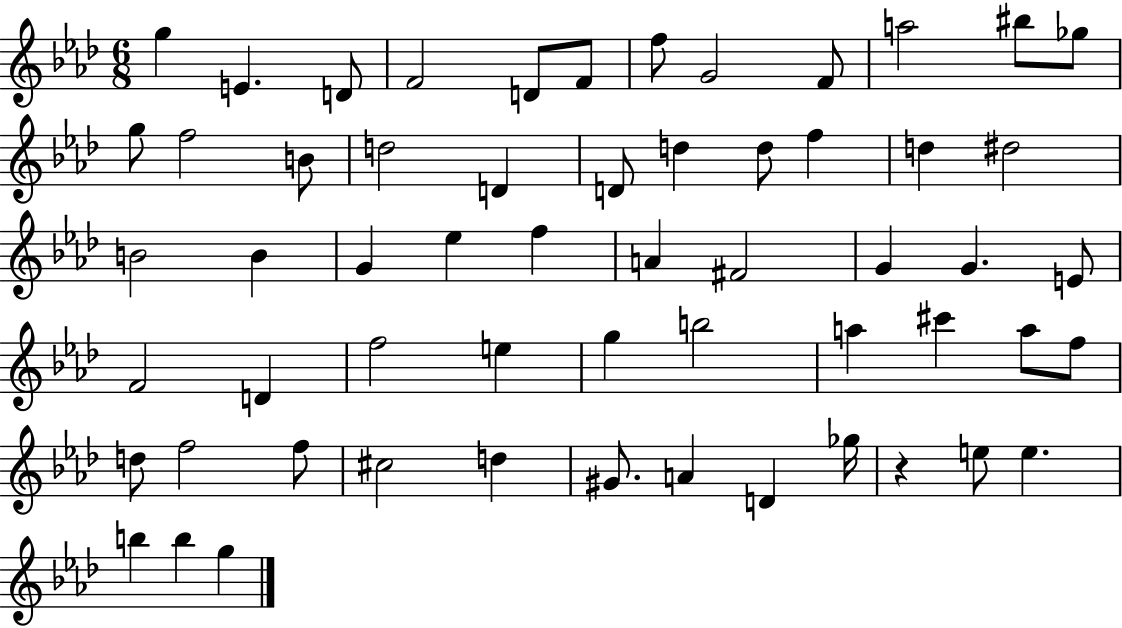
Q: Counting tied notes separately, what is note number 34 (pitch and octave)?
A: F4